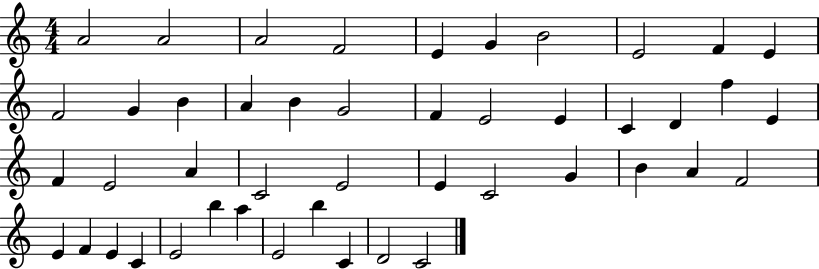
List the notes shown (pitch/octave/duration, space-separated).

A4/h A4/h A4/h F4/h E4/q G4/q B4/h E4/h F4/q E4/q F4/h G4/q B4/q A4/q B4/q G4/h F4/q E4/h E4/q C4/q D4/q F5/q E4/q F4/q E4/h A4/q C4/h E4/h E4/q C4/h G4/q B4/q A4/q F4/h E4/q F4/q E4/q C4/q E4/h B5/q A5/q E4/h B5/q C4/q D4/h C4/h